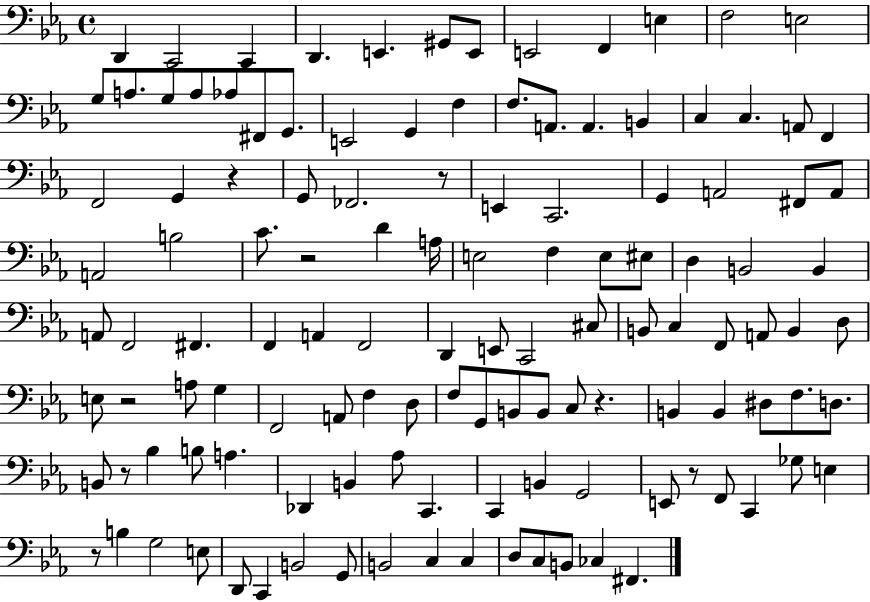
D2/q C2/h C2/q D2/q. E2/q. G#2/e E2/e E2/h F2/q E3/q F3/h E3/h G3/e A3/e. G3/e A3/e Ab3/e F#2/e G2/e. E2/h G2/q F3/q F3/e. A2/e. A2/q. B2/q C3/q C3/q. A2/e F2/q F2/h G2/q R/q G2/e Fb2/h. R/e E2/q C2/h. G2/q A2/h F#2/e A2/e A2/h B3/h C4/e. R/h D4/q A3/s E3/h F3/q E3/e E#3/e D3/q B2/h B2/q A2/e F2/h F#2/q. F2/q A2/q F2/h D2/q E2/e C2/h C#3/e B2/e C3/q F2/e A2/e B2/q D3/e E3/e R/h A3/e G3/q F2/h A2/e F3/q D3/e F3/e G2/e B2/e B2/e C3/e R/q. B2/q B2/q D#3/e F3/e. D3/e. B2/e R/e Bb3/q B3/e A3/q. Db2/q B2/q Ab3/e C2/q. C2/q B2/q G2/h E2/e R/e F2/e C2/q Gb3/e E3/q R/e B3/q G3/h E3/e D2/e C2/q B2/h G2/e B2/h C3/q C3/q D3/e C3/e B2/e Cb3/q F#2/q.